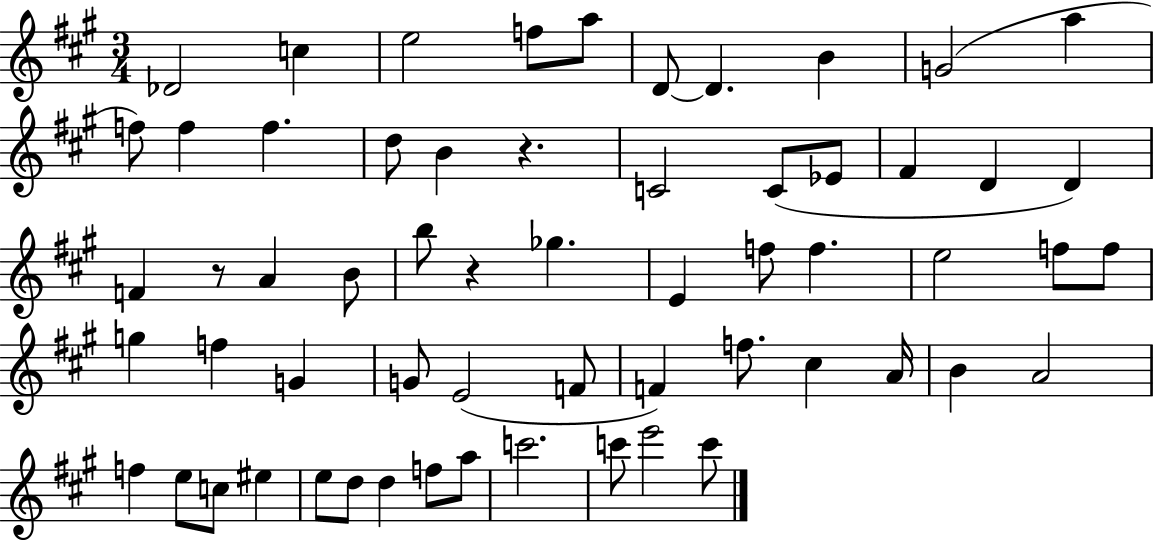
Db4/h C5/q E5/h F5/e A5/e D4/e D4/q. B4/q G4/h A5/q F5/e F5/q F5/q. D5/e B4/q R/q. C4/h C4/e Eb4/e F#4/q D4/q D4/q F4/q R/e A4/q B4/e B5/e R/q Gb5/q. E4/q F5/e F5/q. E5/h F5/e F5/e G5/q F5/q G4/q G4/e E4/h F4/e F4/q F5/e. C#5/q A4/s B4/q A4/h F5/q E5/e C5/e E#5/q E5/e D5/e D5/q F5/e A5/e C6/h. C6/e E6/h C6/e